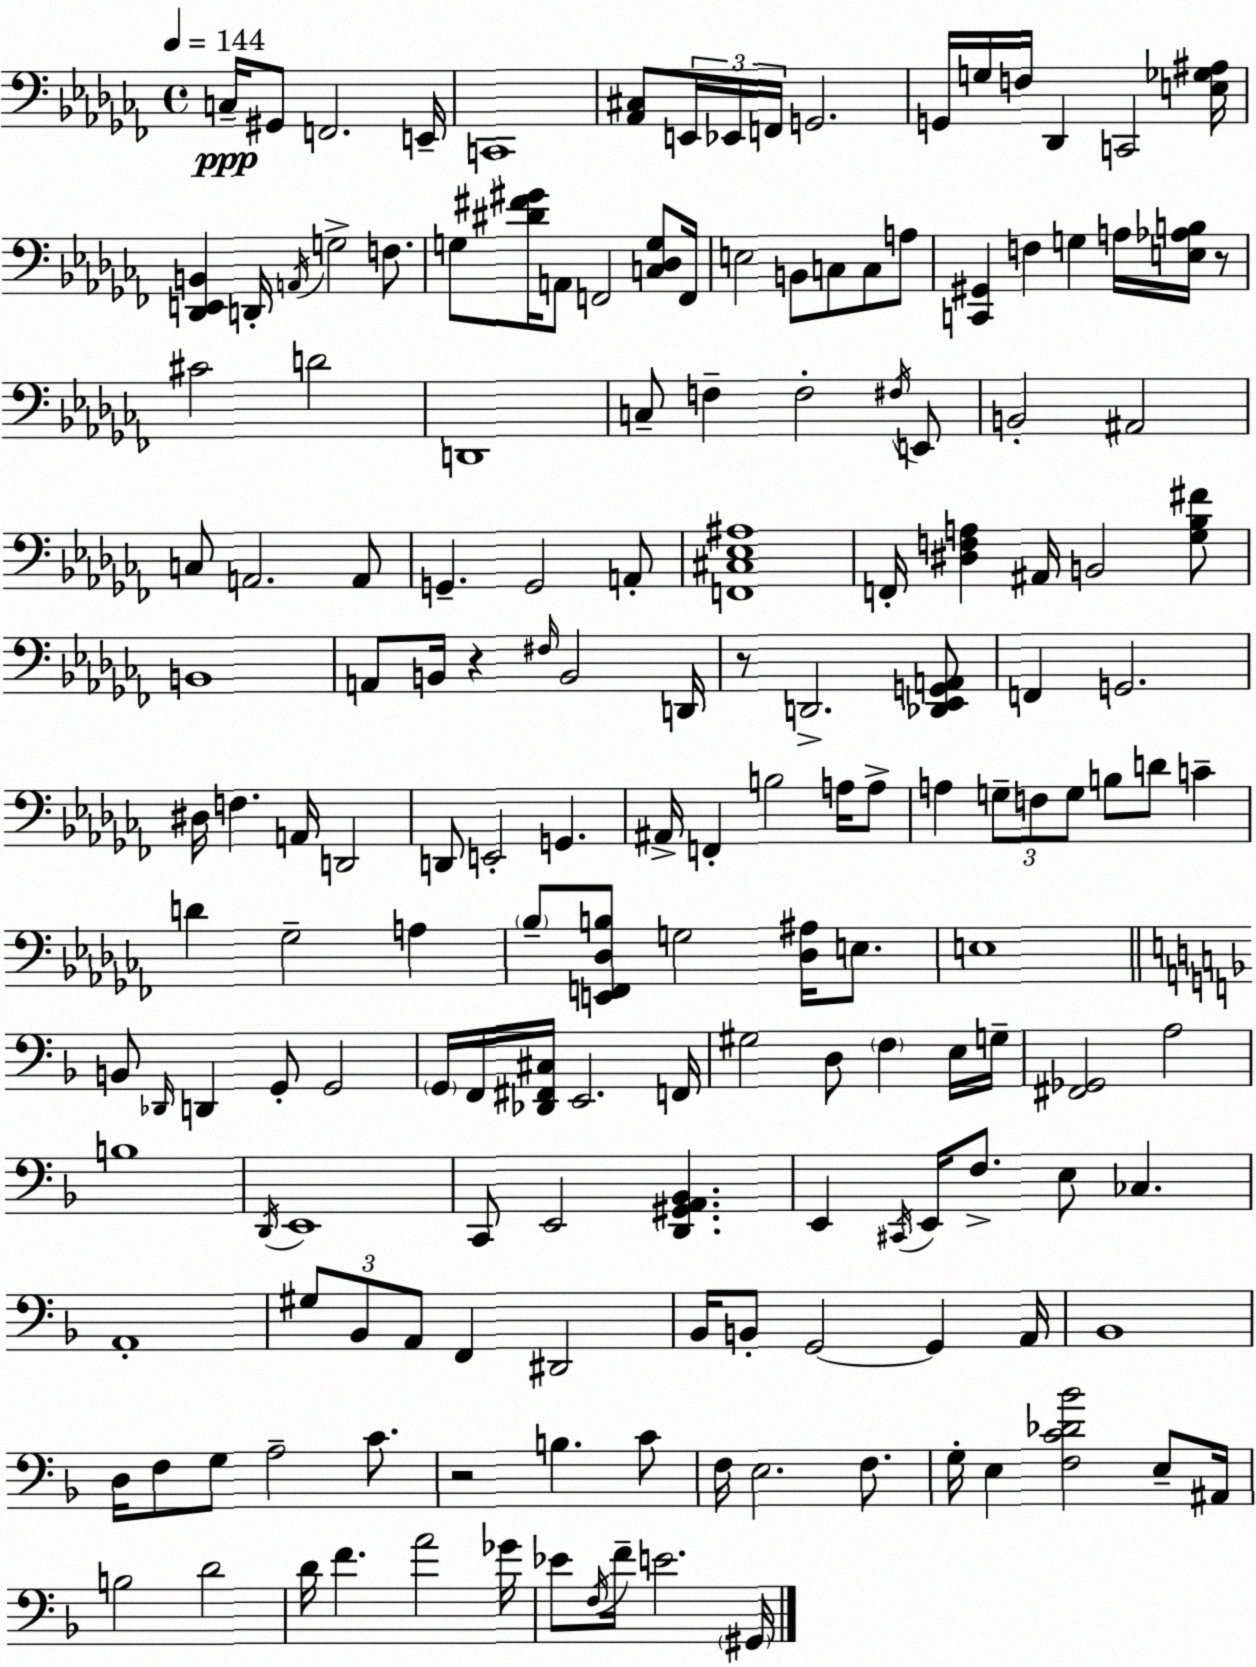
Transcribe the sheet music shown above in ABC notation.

X:1
T:
M:C
L:1/8
Q:1/4=144
K:Abm clef=bass
!ppp!!tenuto!=C,/2 ^G,, =F,,6 !tenuto!=E,,/2 | =C,,8 | [A,,^C,] (3=E,,/2 _E,,/2 =F,,/2 =G,,6 | =G,,/2 =G,/2 =F,/2 D,,2 =C,,4 [=E,_G,^A,]/2 |
[D,,=E,,=B,,]2 .=D,,/2 {/=A,,/2} !accent!=G,4 =F,3/2 | =G, [^D^F^G]/2 =A,, =F,,4 [=C,_D,=G,] =F,,/2 | =E,4 =B,, =C, =C, =A, | [=C,,^G,,]2 =F,2 =G,2 =A,/2 [=E,_A,=B,]/2 z |
^C4 =D4 | =D,,8 | !tenuto!=C, !tenuto!=F,2 .=F,4 {/^F,/2} =E,, | .=B,,4 ^A,,4 |
=C, =A,,6 =A,, | !tenuto!=G,,3 =G,,4 .=A,, | [=F,,^C,E,^A,]8 | .=F,,/2 [^D,=F,=A,]2 ^A,,/2 =B,,4 [G,_B,^F] |
=B,,8 | =A,, =B,,/2 z2 {^F,/2} =B,,4 =D,,/2 | z !accent!=D,,6 [_D,,E,,=G,,=A,,] | =F,,2 =G,,6 |
^D,/2 =F,3 =A,,/2 =D,,4 | =D,, .=E,,4 =G,,3 | !accent!^A,,/2 .=F,,2 =B,4 =A,/2 !accent!=A, | =A,2 (3!tenuto!=G, =F, =G, =B, =D !tenuto!=C2 |
=D2 !tenuto!G,4 =A,2 | !tenuto!B, [=E,,=F,,D,=B,] =G,4 [D,^A,]/2 =E,3/2 | =E,8 ||
K:F clef=bass
=B,, {_D,,/2} =D,,2 .G,, G,,4 | G,,/2 F,,/2 [_D,,^F,,^C,]/2 E,,6 =F,,/2 | ^G,4 D, F,2 E,/2 !tenuto!=G,/2 | [^F,,_G,,]4 A,4 |
=B,8 | {/D,,/2} E,,8 | C,, E,,4 [D,,^G,,A,,B,,]3 | E,,2 {/^C,,/2} E,,/2 !accent!F,3/2 E, _C,3 |
.A,,8 | (3^G, B,, A,, F,,2 ^D,,4 | B,,/2 .=B,, G,,4- G,,2 A,,/2 | B,,8 |
D,/2 F, G, !tenuto!A,4 C3/2 | z4 =B,3 C | F,/2 E,6 F,3/2 | .G,/2 E,2 [F,C_DB]4 !tenuto!E, ^A,,/2 |
=B,4 D4 | D/2 F3 A4 _G/2 | _E {/F,/2} !tenuto!F/2 =E6 ^G,,/2 |]